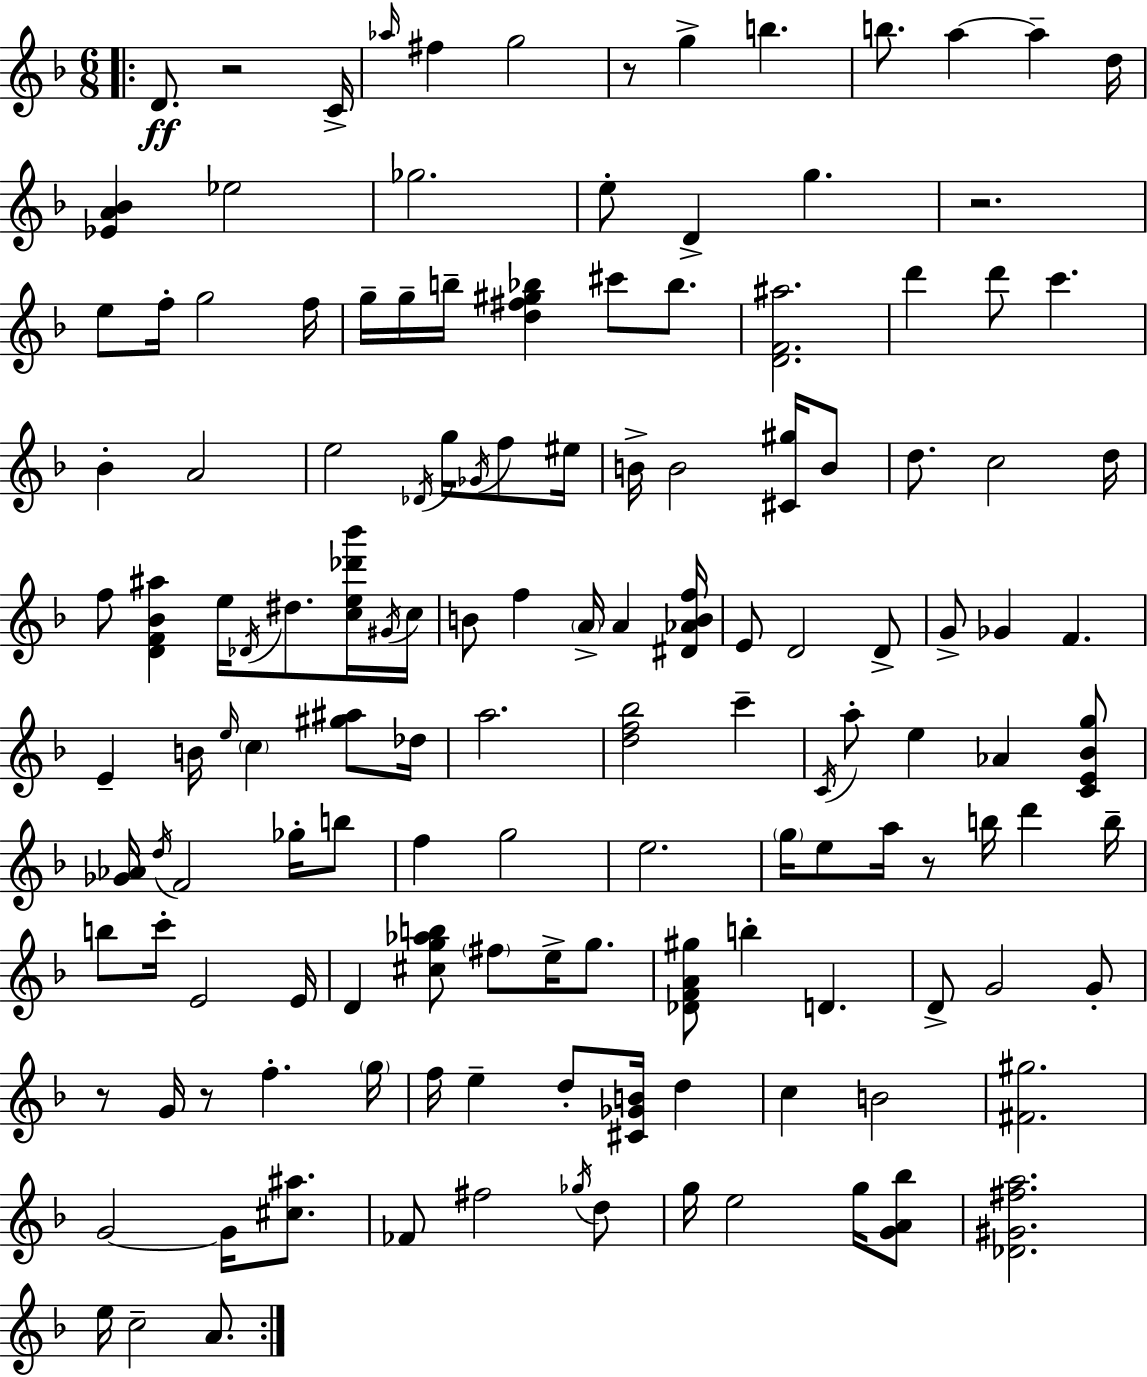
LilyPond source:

{
  \clef treble
  \numericTimeSignature
  \time 6/8
  \key f \major
  \repeat volta 2 { \bar ".|:" d'8.\ff r2 c'16-> | \grace { aes''16 } fis''4 g''2 | r8 g''4-> b''4. | b''8. a''4~ a''4-- d''16 | \break <ees' a' bes'>4 ees''2 | ges''2. | e''8-. d'4-> g''4. | r2. | \break e''8 f''16-. g''2 f''16 | g''16-- g''16-- b''16-- <d'' fis'' gis'' bes''>4 cis'''8 bes''8. | <d' f' ais''>2. | d'''4 d'''8 c'''4. | \break bes'4-. a'2 | e''2 \acciaccatura { des'16 } g''16 \acciaccatura { ges'16 } f''8 eis''16 | b'16-> b'2 <cis' gis''>16 b'8 | d''8. c''2 d''16 | \break f''8 <d' f' bes' ais''>4 e''16 \acciaccatura { des'16 } dis''8. <c'' e'' des''' bes'''>16 \acciaccatura { gis'16 } c''16 | b'8 f''4 \parenthesize a'16-> a'4 <dis' aes' b' f''>16 | e'8 d'2 d'8-> | g'8-> ges'4 f'4. | \break e'4-- b'16 \grace { e''16 } \parenthesize c''4 <gis'' ais''>8 des''16 | a''2. | <d'' f'' bes''>2 c'''4-- | \acciaccatura { c'16 } a''8-. e''4 aes'4 <c' e' bes' g''>8 | \break <ges' aes'>16 \acciaccatura { d''16 } f'2 ges''16-. b''8 | f''4 g''2 | e''2. | \parenthesize g''16 e''8 a''16 r8 b''16 d'''4 b''16-- | \break b''8 c'''16-. e'2 e'16 | d'4 <cis'' g'' aes'' b''>8 \parenthesize fis''8 e''16-> g''8. | <des' f' a' gis''>8 b''4-. d'4. | d'8-> g'2 g'8-. | \break r8 g'16 r8 f''4.-. \parenthesize g''16 | f''16 e''4-- d''8-. <cis' ges' b'>16 d''4 | c''4 b'2 | <fis' gis''>2. | \break g'2~ g'16 <cis'' ais''>8. | fes'8 fis''2 \acciaccatura { ges''16 } d''8 | g''16 e''2 g''16 <g' a' bes''>8 | <des' gis' fis'' a''>2. | \break e''16 c''2-- a'8. | }
}